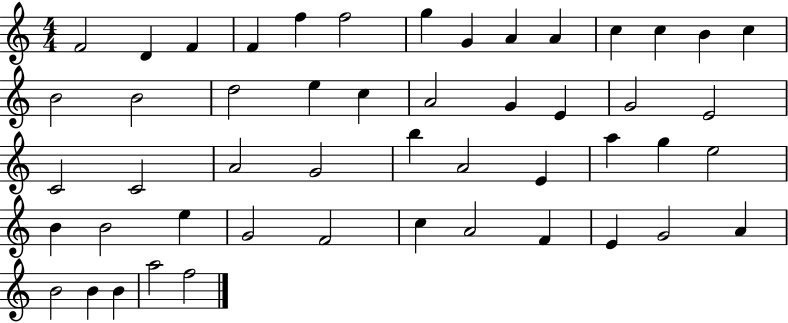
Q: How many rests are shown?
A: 0